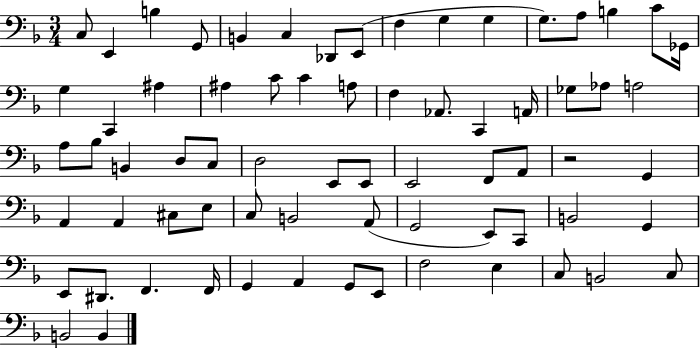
{
  \clef bass
  \numericTimeSignature
  \time 3/4
  \key f \major
  c8 e,4 b4 g,8 | b,4 c4 des,8 e,8( | f4 g4 g4 | g8.) a8 b4 c'8 ges,16 | \break g4 c,4 ais4 | ais4 c'8 c'4 a8 | f4 aes,8. c,4 a,16 | ges8 aes8 a2 | \break a8 bes8 b,4 d8 c8 | d2 e,8 e,8 | e,2 f,8 a,8 | r2 g,4 | \break a,4 a,4 cis8 e8 | c8 b,2 a,8( | g,2 e,8) c,8 | b,2 g,4 | \break e,8 dis,8. f,4. f,16 | g,4 a,4 g,8 e,8 | f2 e4 | c8 b,2 c8 | \break b,2 b,4 | \bar "|."
}